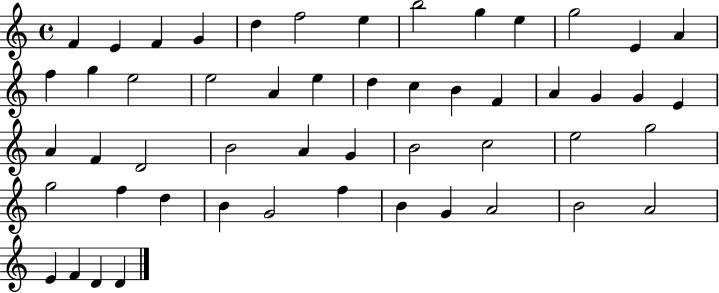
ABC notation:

X:1
T:
M:C
L:1/8
K:C
F2 E2 F2 G2 | d2 f4 e2 | b4 g2 e2 | g4 E2 A2 |
f2 g2 e4 | e4 A2 e2 | d2 c2 B2 F2 | A2 G2 G2 E2 |
A2 F2 D4 | B4 A2 G2 | B4 c4 | e4 g4 |
g4 f2 d2 | B2 G4 f2 | B2 G2 A4 | B4 A4 |
E2 F2 D2 D2 |]